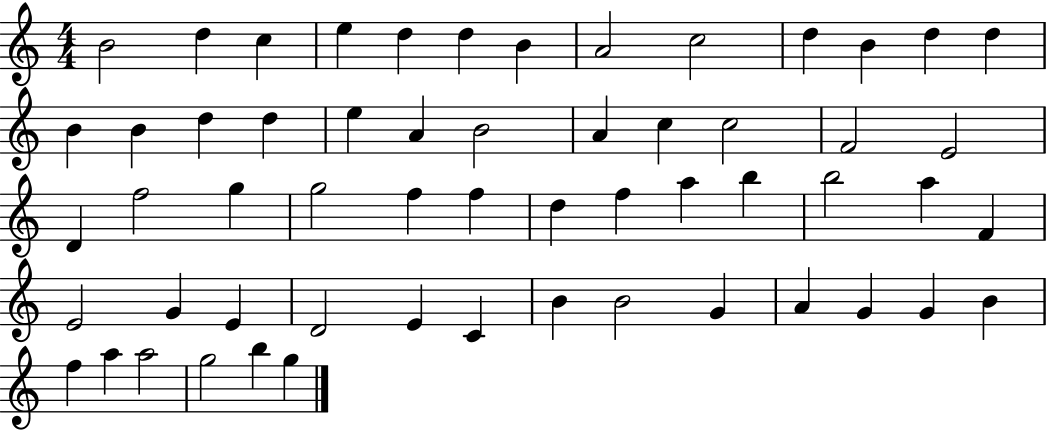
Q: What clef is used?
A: treble